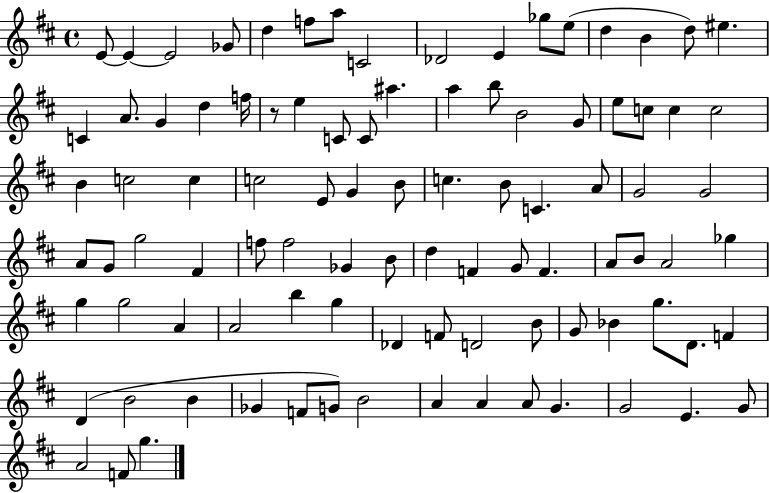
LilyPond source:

{
  \clef treble
  \time 4/4
  \defaultTimeSignature
  \key d \major
  e'8~ e'4~ e'2 ges'8 | d''4 f''8 a''8 c'2 | des'2 e'4 ges''8 e''8( | d''4 b'4 d''8) eis''4. | \break c'4 a'8. g'4 d''4 f''16 | r8 e''4 c'8 c'8 ais''4. | a''4 b''8 b'2 g'8 | e''8 c''8 c''4 c''2 | \break b'4 c''2 c''4 | c''2 e'8 g'4 b'8 | c''4. b'8 c'4. a'8 | g'2 g'2 | \break a'8 g'8 g''2 fis'4 | f''8 f''2 ges'4 b'8 | d''4 f'4 g'8 f'4. | a'8 b'8 a'2 ges''4 | \break g''4 g''2 a'4 | a'2 b''4 g''4 | des'4 f'8 d'2 b'8 | g'8 bes'4 g''8. d'8. f'4 | \break d'4( b'2 b'4 | ges'4 f'8 g'8) b'2 | a'4 a'4 a'8 g'4. | g'2 e'4. g'8 | \break a'2 f'8 g''4. | \bar "|."
}